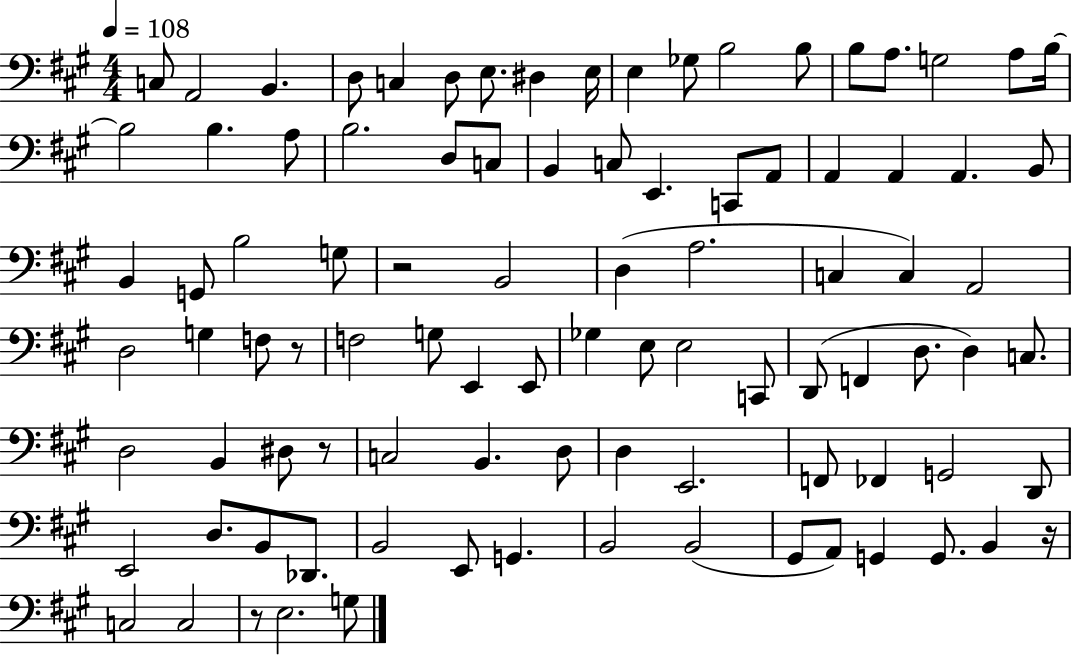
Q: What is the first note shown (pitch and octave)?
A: C3